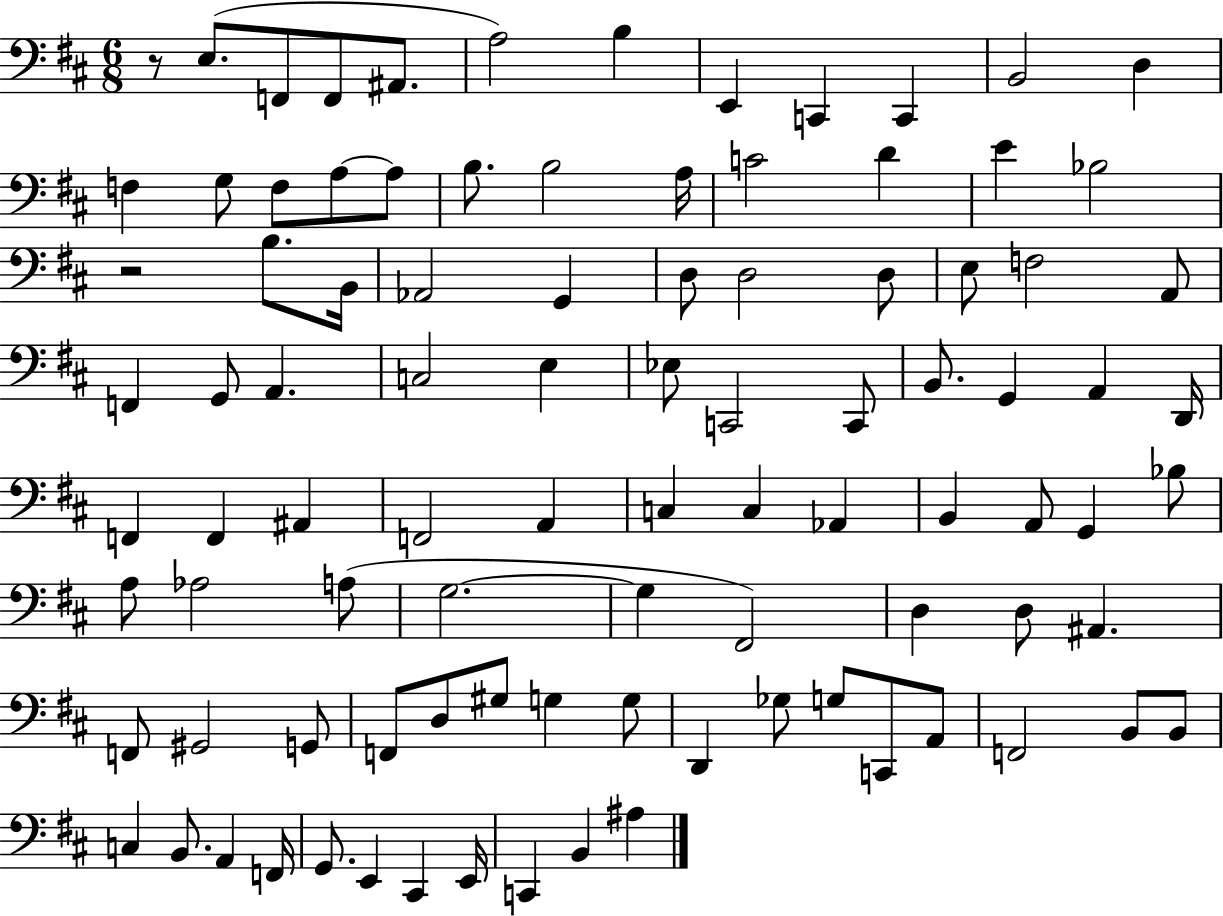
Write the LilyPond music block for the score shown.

{
  \clef bass
  \numericTimeSignature
  \time 6/8
  \key d \major
  r8 e8.( f,8 f,8 ais,8. | a2) b4 | e,4 c,4 c,4 | b,2 d4 | \break f4 g8 f8 a8~ a8 | b8. b2 a16 | c'2 d'4 | e'4 bes2 | \break r2 b8. b,16 | aes,2 g,4 | d8 d2 d8 | e8 f2 a,8 | \break f,4 g,8 a,4. | c2 e4 | ees8 c,2 c,8 | b,8. g,4 a,4 d,16 | \break f,4 f,4 ais,4 | f,2 a,4 | c4 c4 aes,4 | b,4 a,8 g,4 bes8 | \break a8 aes2 a8( | g2.~ | g4 fis,2) | d4 d8 ais,4. | \break f,8 gis,2 g,8 | f,8 d8 gis8 g4 g8 | d,4 ges8 g8 c,8 a,8 | f,2 b,8 b,8 | \break c4 b,8. a,4 f,16 | g,8. e,4 cis,4 e,16 | c,4 b,4 ais4 | \bar "|."
}